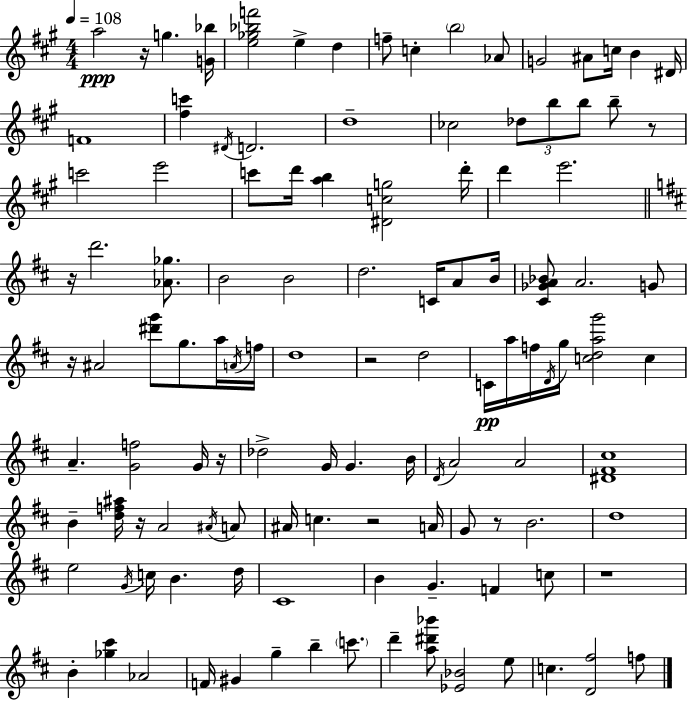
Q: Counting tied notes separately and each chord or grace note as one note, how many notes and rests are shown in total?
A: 117